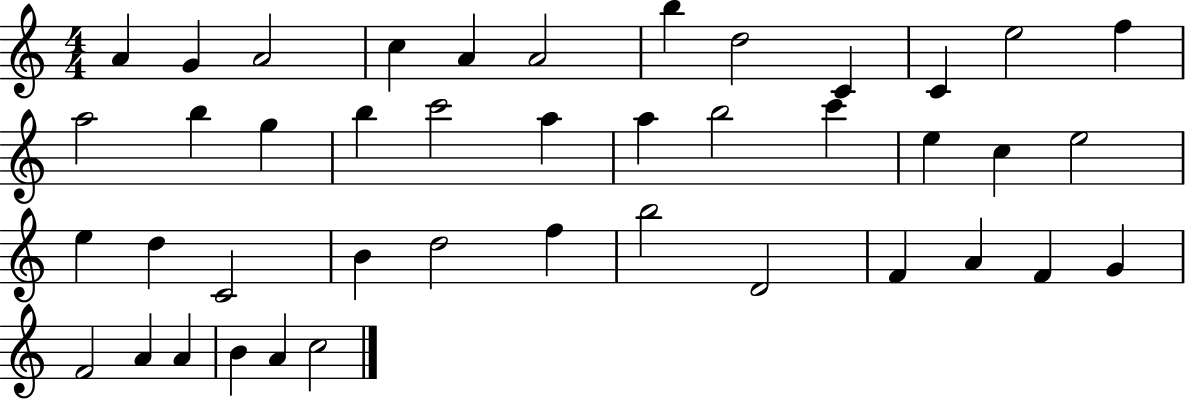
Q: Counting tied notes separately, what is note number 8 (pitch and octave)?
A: D5